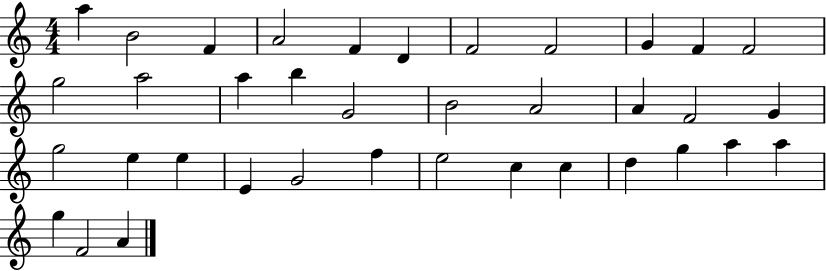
{
  \clef treble
  \numericTimeSignature
  \time 4/4
  \key c \major
  a''4 b'2 f'4 | a'2 f'4 d'4 | f'2 f'2 | g'4 f'4 f'2 | \break g''2 a''2 | a''4 b''4 g'2 | b'2 a'2 | a'4 f'2 g'4 | \break g''2 e''4 e''4 | e'4 g'2 f''4 | e''2 c''4 c''4 | d''4 g''4 a''4 a''4 | \break g''4 f'2 a'4 | \bar "|."
}